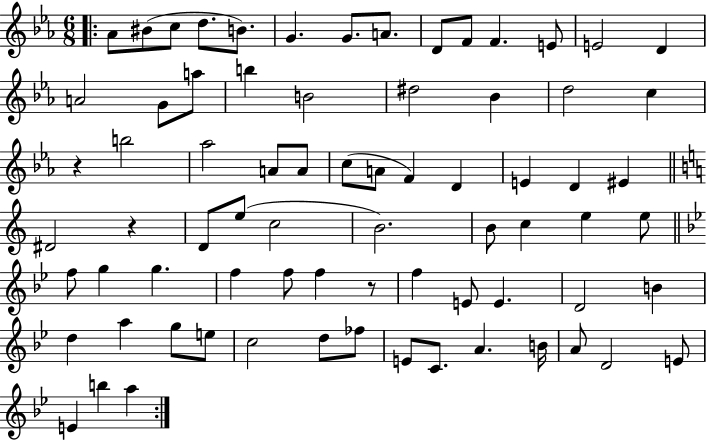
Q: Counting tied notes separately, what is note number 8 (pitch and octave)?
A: A4